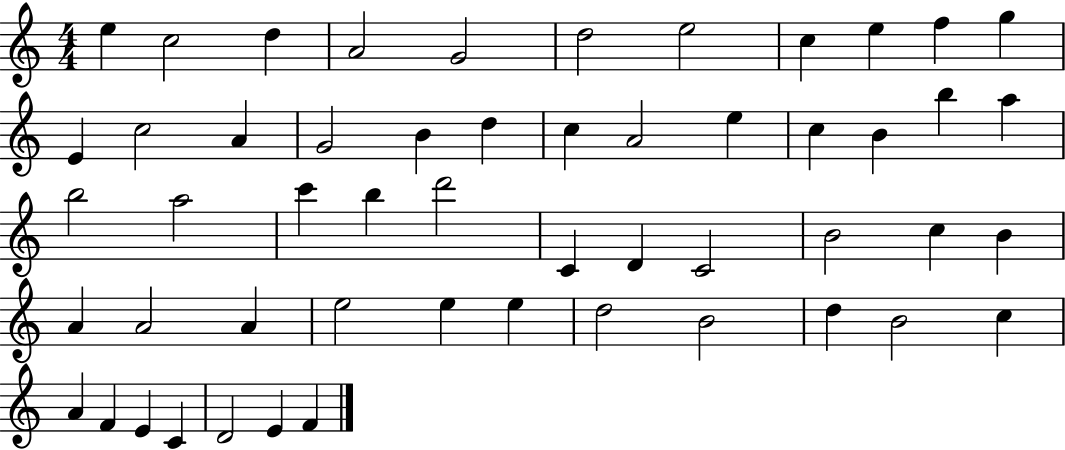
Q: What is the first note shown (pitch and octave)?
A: E5